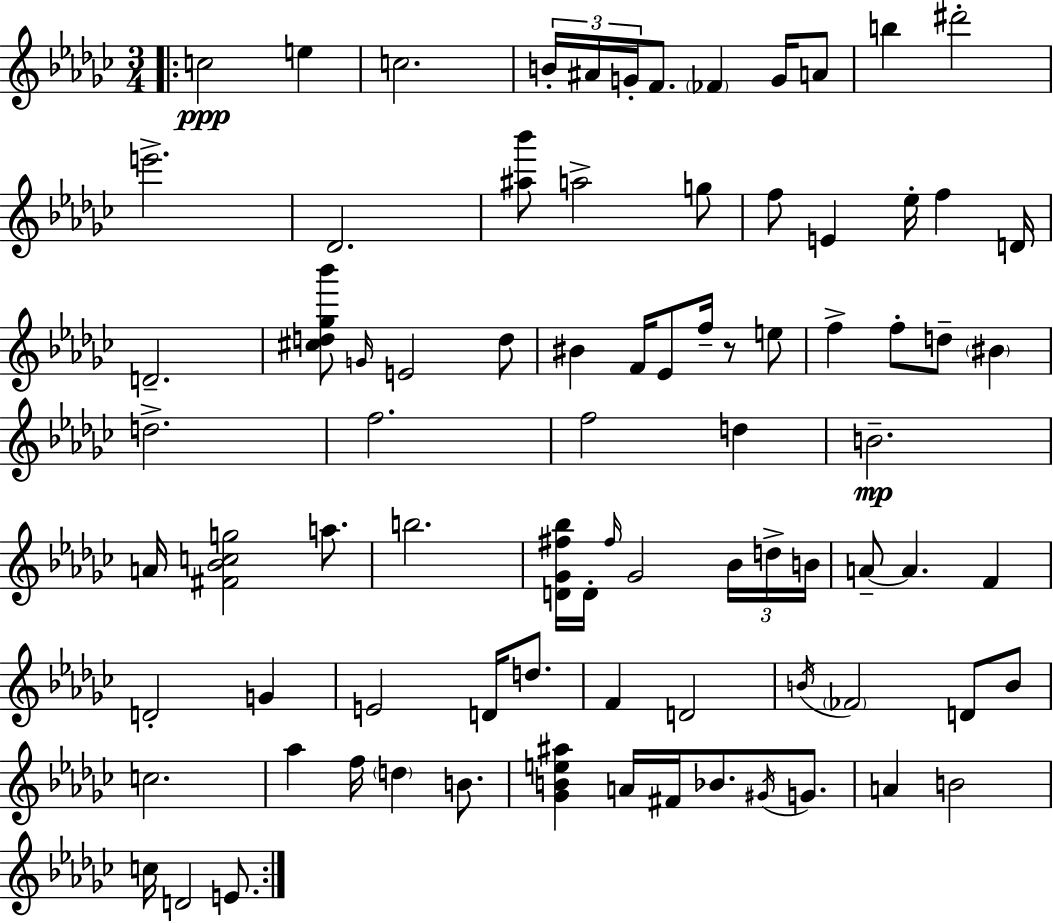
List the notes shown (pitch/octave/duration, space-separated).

C5/h E5/q C5/h. 3(B4/s A#4/s G4/s) F4/e. Fb4/q G4/s A4/e B5/q D#6/h E6/h. Db4/h. [A#5,Bb6]/e A5/h G5/e F5/e E4/q Eb5/s F5/q D4/s D4/h. [C#5,D5,Gb5,Bb6]/e {G4/s} E4/h D5/e B#4/q F4/s Eb4/e F5/s R/e E5/e F5/q F5/e D5/e B#4/q D5/h. F5/h. F5/h D5/q B4/h. A4/s [F#4,Bb4,C5,G5]/h A5/e. B5/h. [D4,Gb4,F#5,Bb5]/s D4/s {F#5/s} Gb4/h 3(Bb4/s D5/s B4/s) A4/e A4/q. F4/q D4/h G4/q E4/h D4/s D5/e. F4/q D4/h {B4/s} Fb4/h D4/e B4/e C5/h. Ab5/q F5/s D5/q B4/e. [Gb4,B4,E5,A#5]/q A4/s F#4/s Bb4/e. {G#4/s} G4/e. A4/q B4/h C5/s D4/h E4/e.